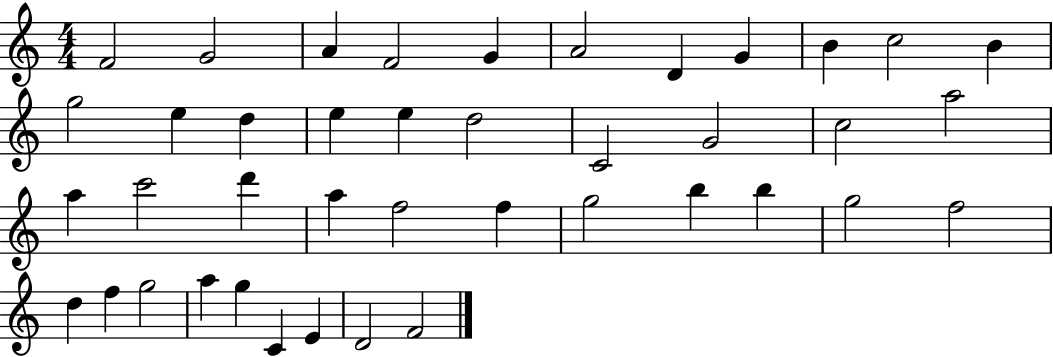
{
  \clef treble
  \numericTimeSignature
  \time 4/4
  \key c \major
  f'2 g'2 | a'4 f'2 g'4 | a'2 d'4 g'4 | b'4 c''2 b'4 | \break g''2 e''4 d''4 | e''4 e''4 d''2 | c'2 g'2 | c''2 a''2 | \break a''4 c'''2 d'''4 | a''4 f''2 f''4 | g''2 b''4 b''4 | g''2 f''2 | \break d''4 f''4 g''2 | a''4 g''4 c'4 e'4 | d'2 f'2 | \bar "|."
}